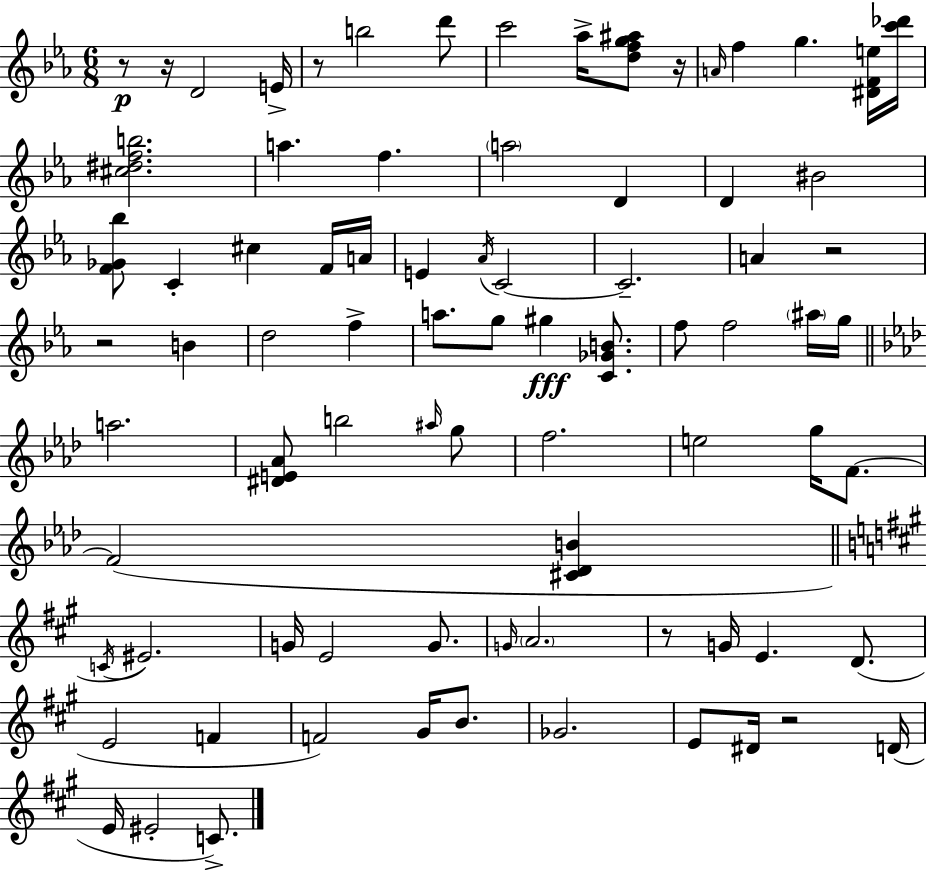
{
  \clef treble
  \numericTimeSignature
  \time 6/8
  \key ees \major
  r8\p r16 d'2 e'16-> | r8 b''2 d'''8 | c'''2 aes''16-> <d'' f'' g'' ais''>8 r16 | \grace { a'16 } f''4 g''4. <dis' f' e''>16 <c''' des'''>16 | \break <cis'' dis'' f'' b''>2. | a''4. f''4. | \parenthesize a''2 d'4 | d'4 bis'2 | \break <f' ges' bes''>8 c'4-. cis''4 f'16 a'16 | e'4 \acciaccatura { aes'16 } c'2~ | c'2.-- | a'4 r2 | \break r2 b'4 | d''2 f''4-> | a''8. g''8 gis''4\fff <c' ges' b'>8. | f''8 f''2 \parenthesize ais''16 g''16 | \break \bar "||" \break \key aes \major a''2. | <dis' e' aes'>8 b''2 \grace { ais''16 } g''8 | f''2. | e''2 g''16 f'8.~ | \break f'2( <cis' des' b'>4 | \bar "||" \break \key a \major \acciaccatura { c'16 } eis'2.) | g'16 e'2 g'8. | \grace { g'16 } \parenthesize a'2. | r8 g'16 e'4. d'8.( | \break e'2 f'4 | f'2) gis'16 b'8. | ges'2. | e'8 dis'16 r2 d'16( | \break e'16 eis'2-. c'8.->) | \bar "|."
}